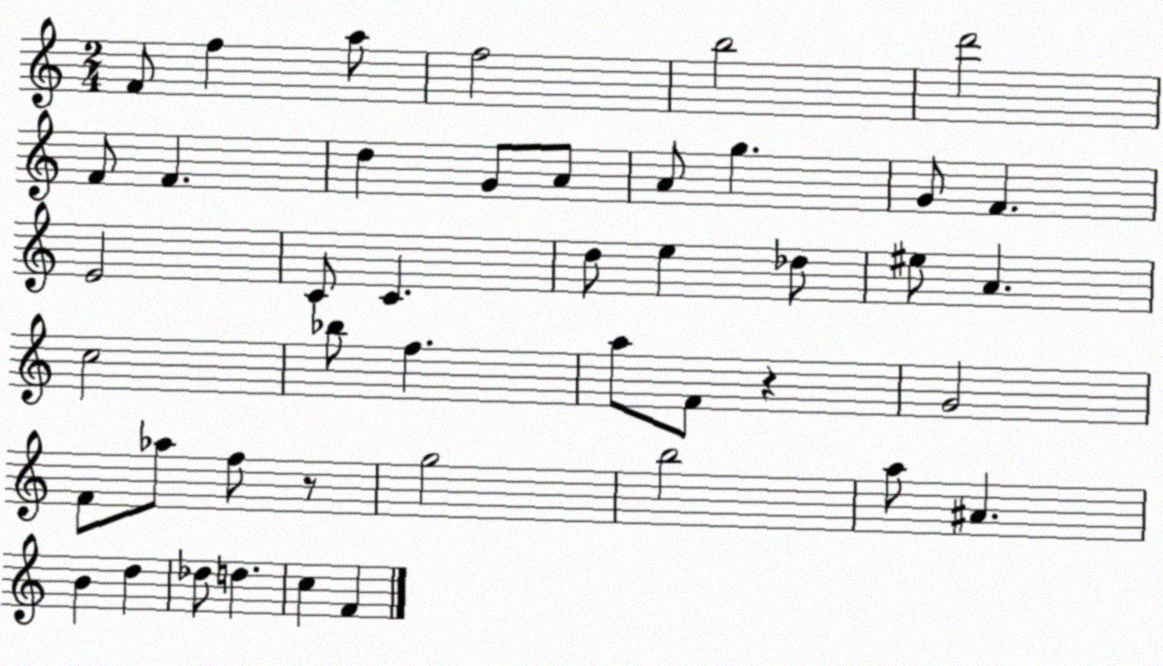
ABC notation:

X:1
T:
M:2/4
L:1/8
K:C
F f2 a | f4 | b4 | d'4 |
F F3 | d2 G A | A g3 | G F3 |
E4 | C C3 | d e2 _d | ^e A3 |
c4 | _b f3 | a F z2 | G4 |
F _a f z | g4 | b4 | a ^A3 |
B2 d2 | _d =d3 | c2 F2 |]